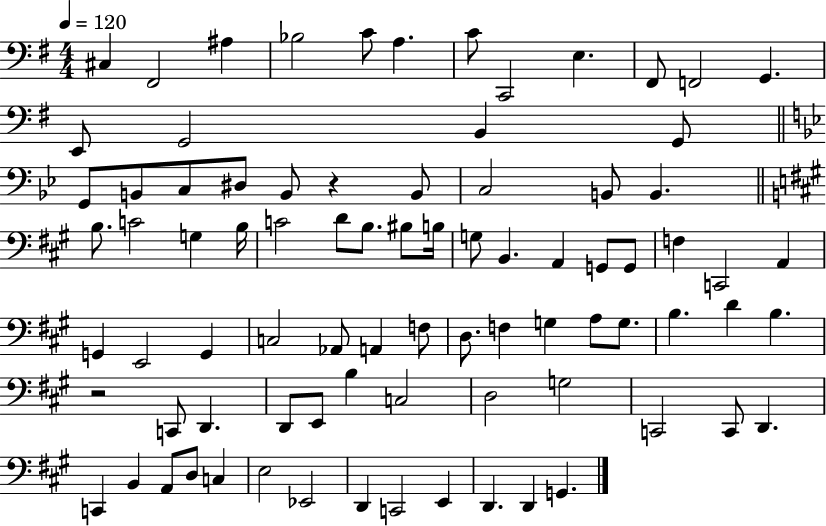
X:1
T:
M:4/4
L:1/8
Q:1/4=120
K:G clef=bass
^C,2 F,,4 ^A,2 | _B,4 C A,3 | C C,,4 E,3 | F,, =F,,4 G,,3 |
E,, G,,4 B,,2 G,, ||
K:Bb clef=bass
G,, =B,, C, ^D, =B,, z2 =B,, | C,4 =B,, =B,,3 ||
K:A clef=bass
B,3/2 =C4 =G,2 B,/2 | =C4 D B,3/2 ^B, =B,/2 | =G, B,,3 A,,2 =G,, =G,, | =F,2 =C,,4 A,,2 |
=G,,2 E,,4 =G,,2 | =C,4 _A,, =A,,2 =F, | D,3/2 =F,2 =G,2 A, =G,3/2 | B,3 D2 B,3 |
z4 =C,, D,,3 | D,, E,, B,2 =C,4 | D,4 =G,4 | =C,,4 =C,, D,,3 |
=C,,2 B,,2 A,, D, =C,2 | E,4 _E,,4 | D,,2 =C,,4 E,,2 | D,,3 D,,2 =G,,3 |]